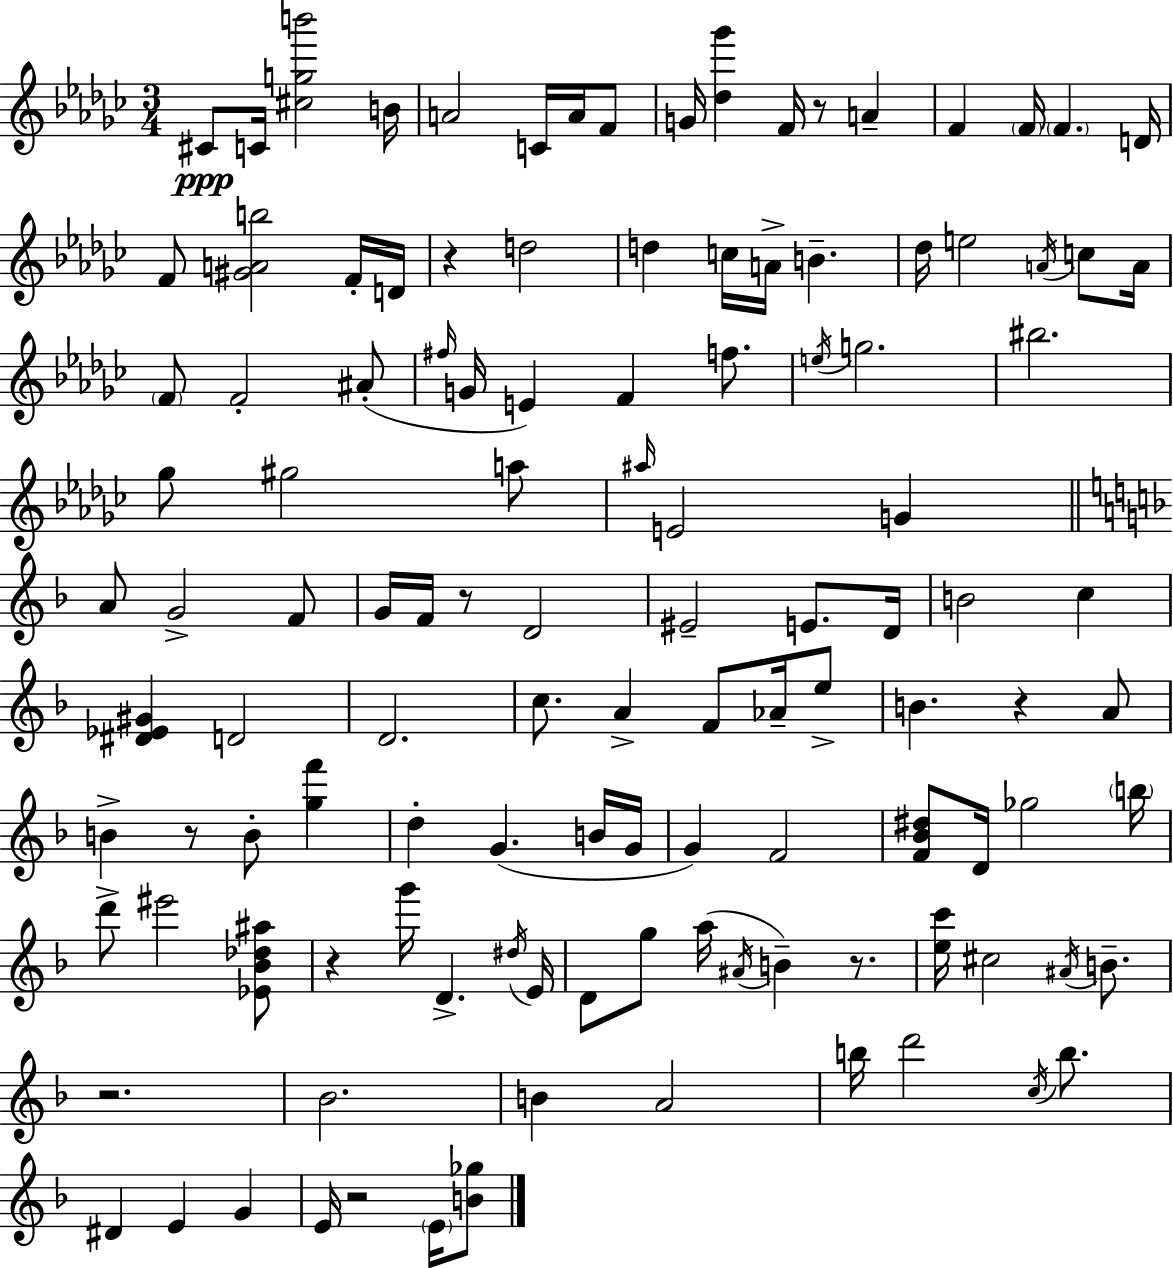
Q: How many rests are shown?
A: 9